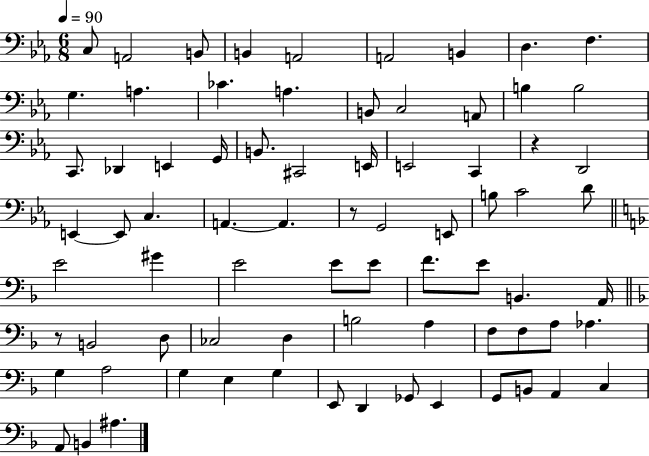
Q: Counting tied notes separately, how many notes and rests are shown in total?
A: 76